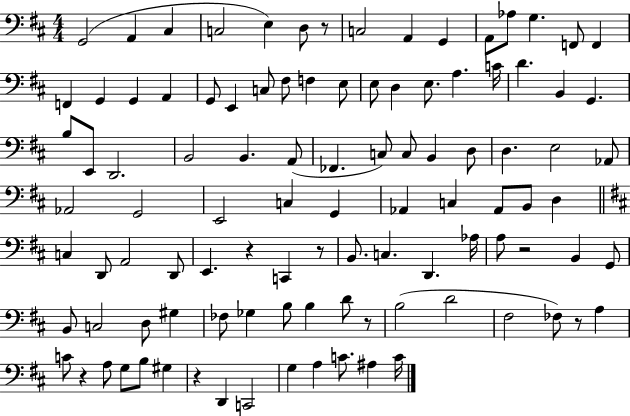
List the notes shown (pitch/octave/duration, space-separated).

G2/h A2/q C#3/q C3/h E3/q D3/e R/e C3/h A2/q G2/q A2/e Ab3/e G3/q. F2/e F2/q F2/q G2/q G2/q A2/q G2/e E2/q C3/e F#3/e F3/q E3/e E3/e D3/q E3/e. A3/q. C4/s D4/q. B2/q G2/q. B3/e E2/e D2/h. B2/h B2/q. A2/e Fb2/q. C3/e C3/e B2/q D3/e D3/q. E3/h Ab2/e Ab2/h G2/h E2/h C3/q G2/q Ab2/q C3/q Ab2/e B2/e D3/q C3/q D2/e A2/h D2/e E2/q. R/q C2/q R/e B2/e. C3/q. D2/q. Ab3/s A3/e R/h B2/q G2/e B2/e C3/h D3/e G#3/q Fb3/e Gb3/q B3/e B3/q D4/e R/e B3/h D4/h F#3/h Fb3/e R/e A3/q C4/e R/q A3/e G3/e B3/e G#3/q R/q D2/q C2/h G3/q A3/q C4/e. A#3/q C4/s